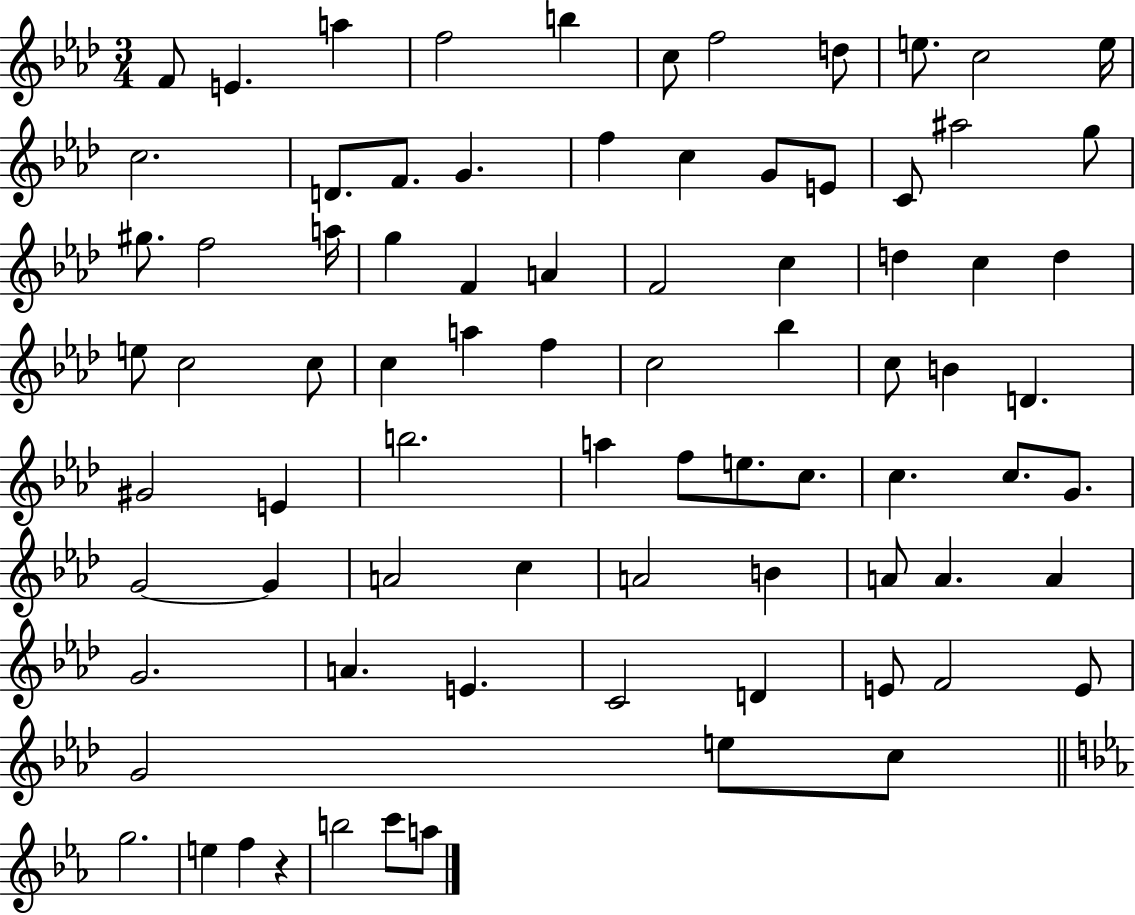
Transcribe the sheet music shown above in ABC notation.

X:1
T:
M:3/4
L:1/8
K:Ab
F =E3 =a2 | f4 =b2 | c f4 =d | =e3/2 c4 =e/2 |
c6 | =D3/2 F3/2 G3 | f2 c2 G =E | C ^a4 g |
^g3/2 f4 =a/2 | g2 F2 =A2 | F4 c2 | =d2 c2 =d2 |
=e c4 c | c2 =a2 f2 | c4 b2 | c =B2 =D3 |
^G4 =E2 | =b6 | =a2 f =e3/2 c3/2 | c3 c3/2 G3/2 |
G4- G2 | =A4 c2 | =A4 =B2 | =A =A3 =A2 |
G6 | =A3 =E3 | C4 =D2 | =E F4 =E |
G4 =e c ||
K:Eb
g6 | =e2 f2 z2 | =b4 c' =a |]